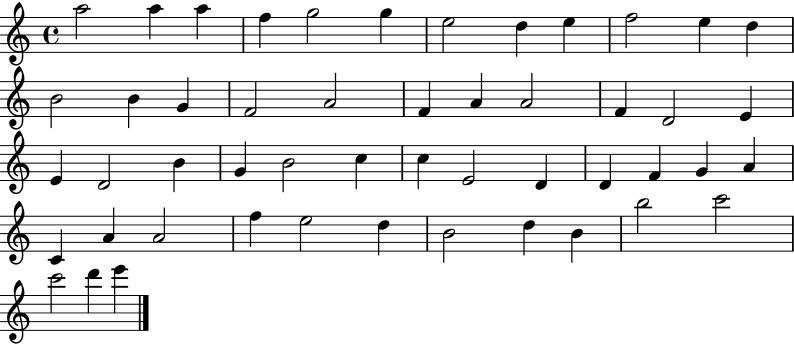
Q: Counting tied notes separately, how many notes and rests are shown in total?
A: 50